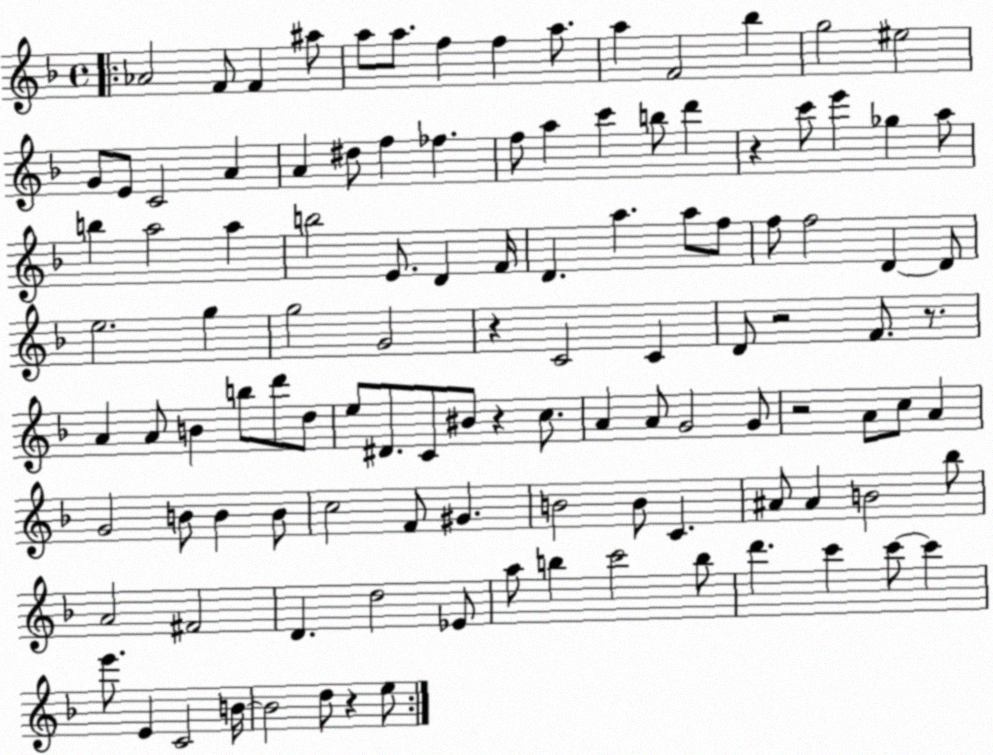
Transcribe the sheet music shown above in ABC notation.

X:1
T:
M:C
L:1/8
K:F
|: _A4 F F2 ^a | a a3/2 f2 f2 a3/2 | a2 F4 b2 | g4 ^e4 |
G E C4 A2 | A2 ^d f2 _f3 | f a2 c'2 =b d'2 | z2 c' e'2 _g2 a |
=b2 a4 a2 | =b4 E3/2 D2 F/2 | D3 a3 a f | f f4 D2- D |
e6 g2 | g4 G4 | z2 C4 C2 | D z4 F3/2 z3/2 |
A2 A =B2 =b d' d | e ^D3/2 C ^B z2 c3/2 | A2 A G4 G | z4 A c A2 |
G4 =B =B2 =B | c4 F ^G3 | =B4 =B C3 | ^A ^A2 =B4 _b |
A4 ^F4 | D3 d4 _E | a =b2 c'4 =b | d'3 c'2 c'- c'2 |
e'3/2 E2 C4 =B/2- | =B4 d z2 e :|